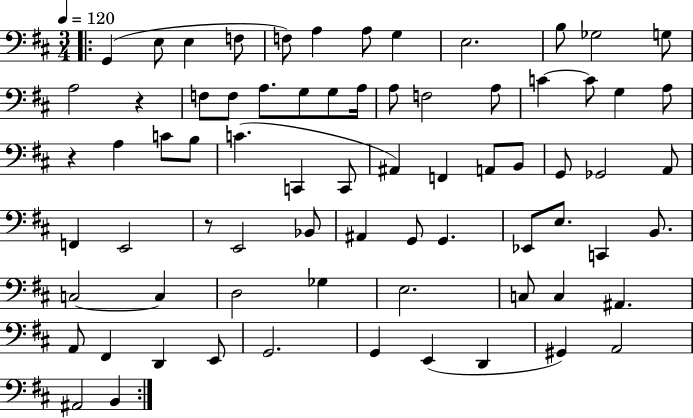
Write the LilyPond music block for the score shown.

{
  \clef bass
  \numericTimeSignature
  \time 3/4
  \key d \major
  \tempo 4 = 120
  \repeat volta 2 { \bar ".|:" g,4( e8 e4 f8 | f8) a4 a8 g4 | e2. | b8 ges2 g8 | \break a2 r4 | f8 f8 a8. g8 g8 a16 | a8 f2 a8 | c'4~ c'8 g4 a8 | \break r4 a4 c'8 b8 | c'4.( c,4 c,8 | ais,4) f,4 a,8 b,8 | g,8 ges,2 a,8 | \break f,4 e,2 | r8 e,2 bes,8 | ais,4 g,8 g,4. | ees,8 e8. c,4 b,8. | \break c2~ c4 | d2 ges4 | e2. | c8 c4 ais,4. | \break a,8 fis,4 d,4 e,8 | g,2. | g,4 e,4( d,4 | gis,4) a,2 | \break ais,2 b,4 | }
}